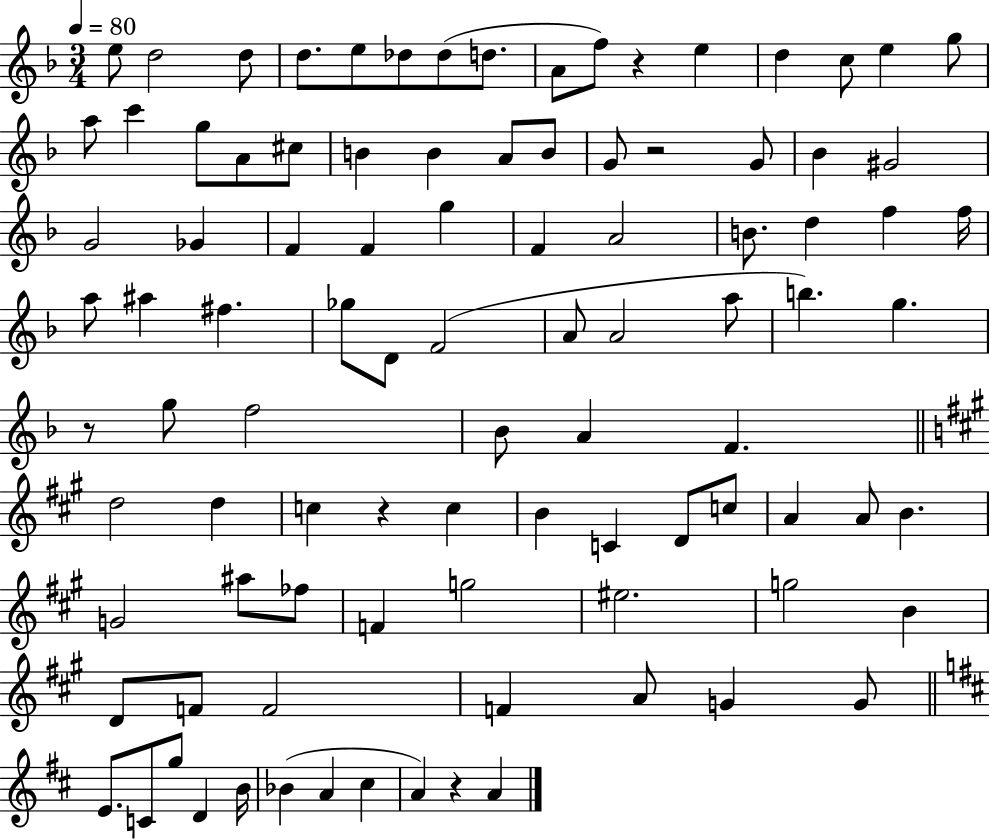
X:1
T:
M:3/4
L:1/8
Q:1/4=80
K:F
e d4 d | d3/2 e _d (_d =d3/2 | A f) z2 e2 | d2 c e2 g |
a c'2 g A ^c | =B2 =B2 A =B | G z4 G | B2 ^G4 |
G4 _G2 | F2 F2 g2 | F2 A4 | =B3/2 d2 f2 f/2 |
a ^a2 ^f3 | _g D (F4 | A A4 a | =b3) g3 |
z g f4 | B A2 F3 ||
K:A
d4 d2 | =c2 z2 =c2 | B2 =C2 D =c | A2 A B3 |
=G4 ^a _f | =F2 =g4 | ^e6 | =g4 B2 |
D =F =F4 | =F2 A =G2 =G ||
K:Bm
E3/2 =C g D2 B/2 | (_B2 A2 c2 | A2) z2 A2 |]